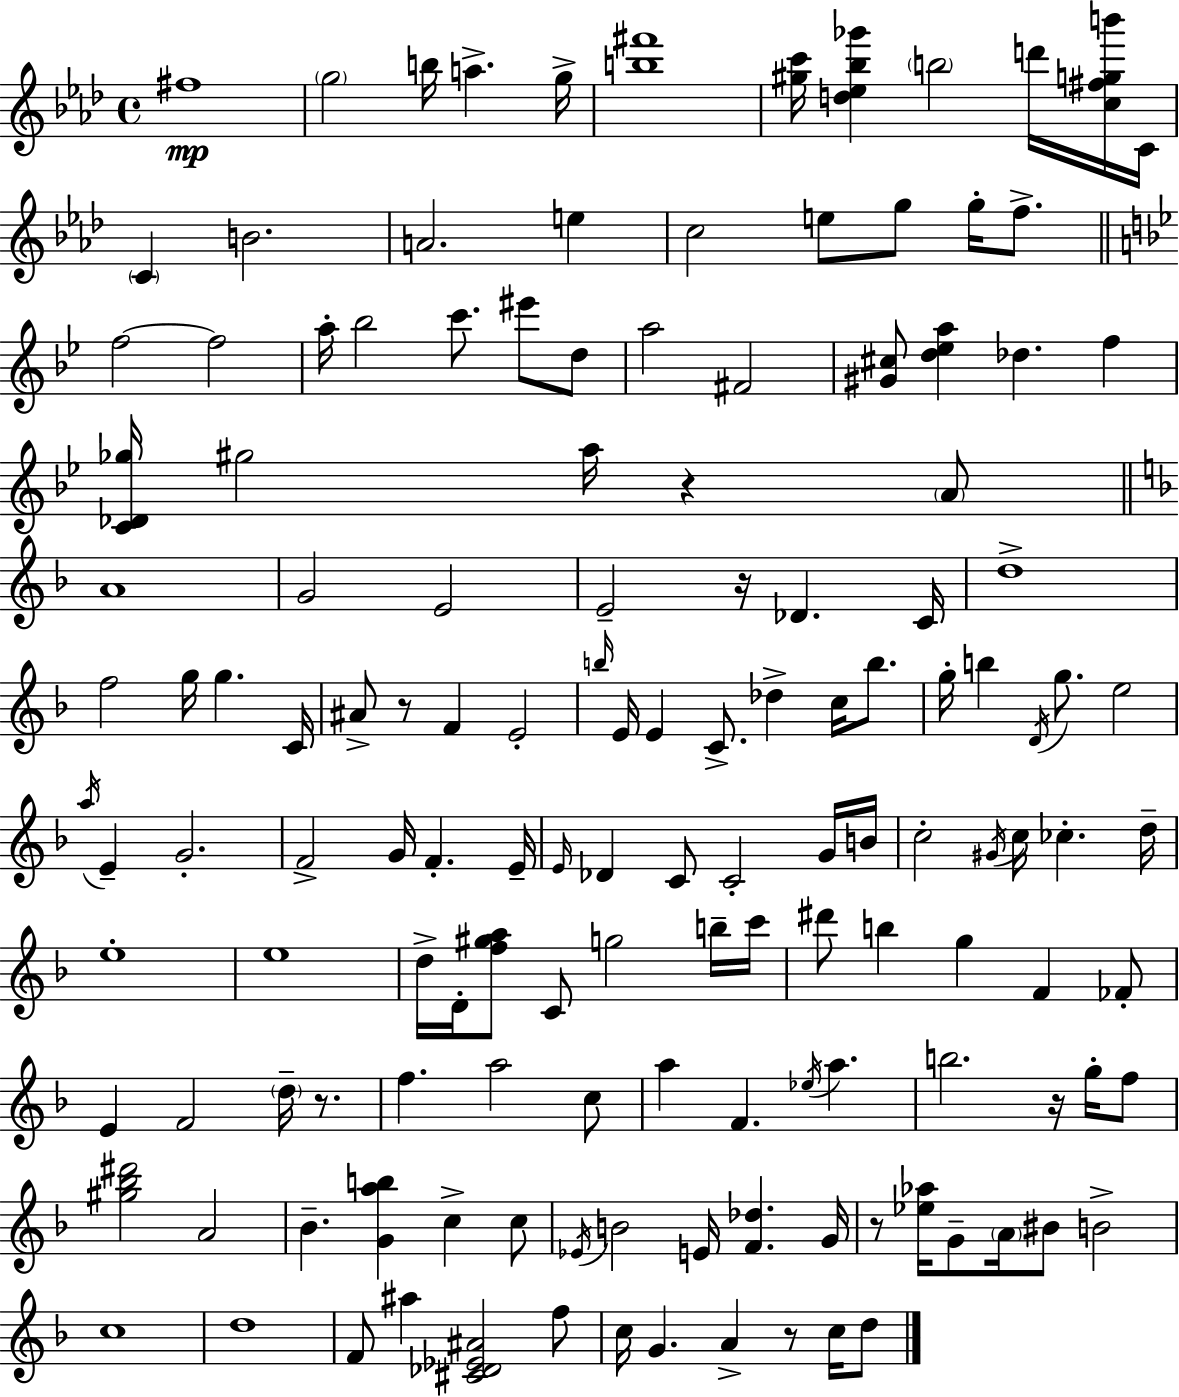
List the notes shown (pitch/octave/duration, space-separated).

F#5/w G5/h B5/s A5/q. G5/s [B5,F#6]/w [G#5,C6]/s [D5,Eb5,Bb5,Gb6]/q B5/h D6/s [C5,F#5,G5,B6]/s C4/s C4/q B4/h. A4/h. E5/q C5/h E5/e G5/e G5/s F5/e. F5/h F5/h A5/s Bb5/h C6/e. E#6/e D5/e A5/h F#4/h [G#4,C#5]/e [D5,Eb5,A5]/q Db5/q. F5/q [C4,Db4,Gb5]/s G#5/h A5/s R/q A4/e A4/w G4/h E4/h E4/h R/s Db4/q. C4/s D5/w F5/h G5/s G5/q. C4/s A#4/e R/e F4/q E4/h {B5/s} E4/s E4/q C4/e. Db5/q C5/s B5/e. G5/s B5/q {D4/s} G5/e. E5/h {A5/s} E4/q G4/h. F4/h G4/s F4/q. E4/s {E4/s} Db4/q C4/e C4/h G4/s B4/s C5/h {G#4/s} C5/s Cb5/q. D5/s E5/w E5/w D5/s D4/s [F5,G#5,A5]/e C4/e G5/h B5/s C6/s D#6/e B5/q G5/q F4/q Fb4/e E4/q F4/h D5/s R/e. F5/q. A5/h C5/e A5/q F4/q. {Eb5/s} A5/q. B5/h. R/s G5/s F5/e [G#5,Bb5,D#6]/h A4/h Bb4/q. [G4,A5,B5]/q C5/q C5/e {Eb4/s} B4/h E4/s [F4,Db5]/q. G4/s R/e [Eb5,Ab5]/s G4/e A4/s B#4/e B4/h C5/w D5/w F4/e A#5/q [C#4,Db4,Eb4,A#4]/h F5/e C5/s G4/q. A4/q R/e C5/s D5/e